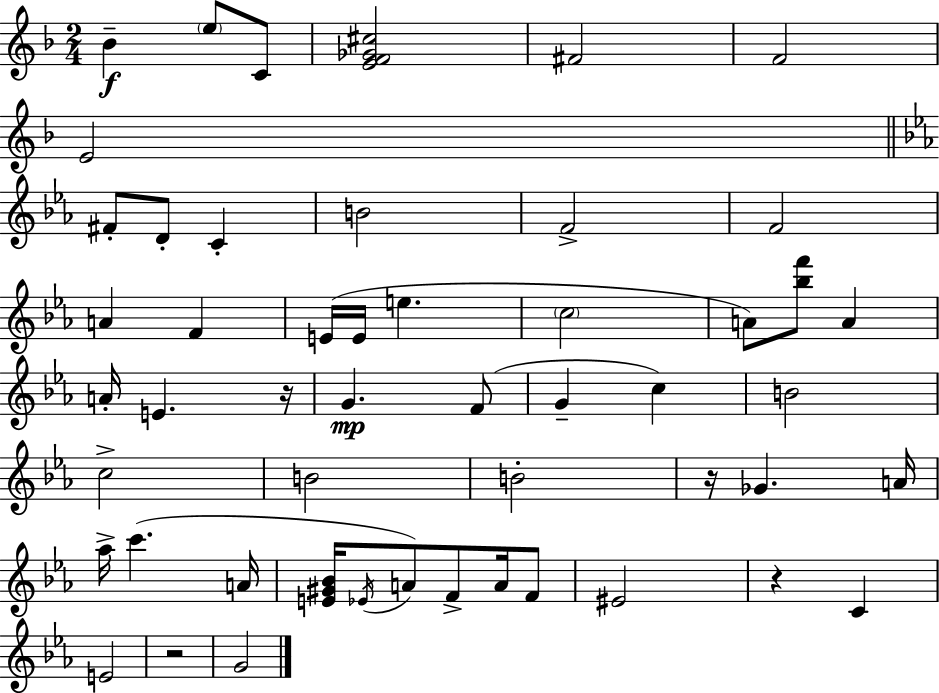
X:1
T:
M:2/4
L:1/8
K:F
!f!!tenuto!B2 e C | [EF_G^c]4 | ^F4 | F4 |
E4 ||
K:Cm
.^F .D .C2 | =B4 | !accent!F4 | F4 |
=A2 F2 | (=E/2 =E/2 =e3 | c4 | =A) [bf'] =A2 |
.=A/2 =E3 z/2 | !mp!G3 (F | !tenuto!G2 c2) | =B4 |
!accent!c4 | =B4 | .=B4 | z/2 _G3 =A/2 |
!accent!a/2 (c'3 =A/2 | [=E^GB]/2 {/_E/2} =A) !accent!F =A/2 F | ^E4 | z2 C2 |
=E4 | z4 | G4 |]